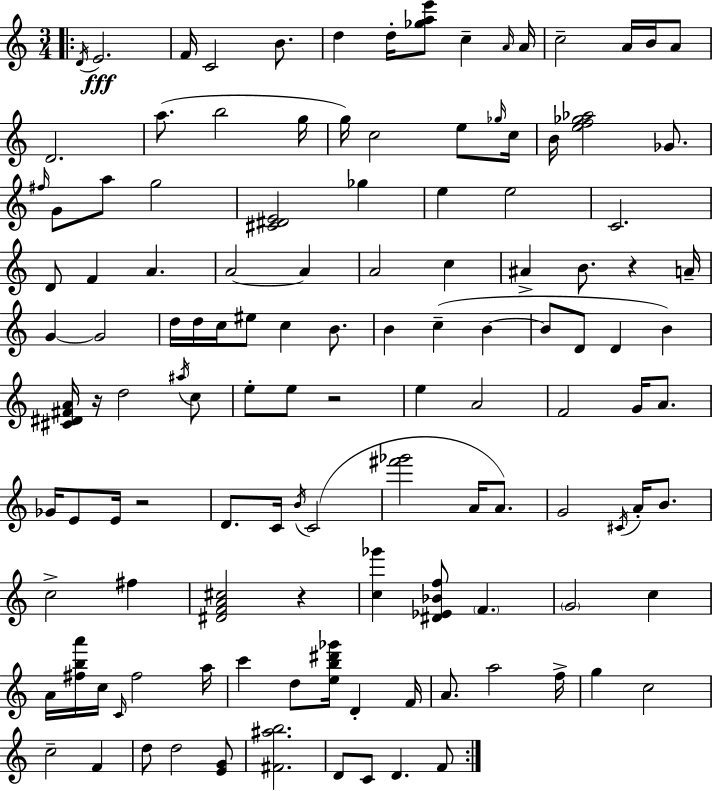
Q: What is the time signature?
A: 3/4